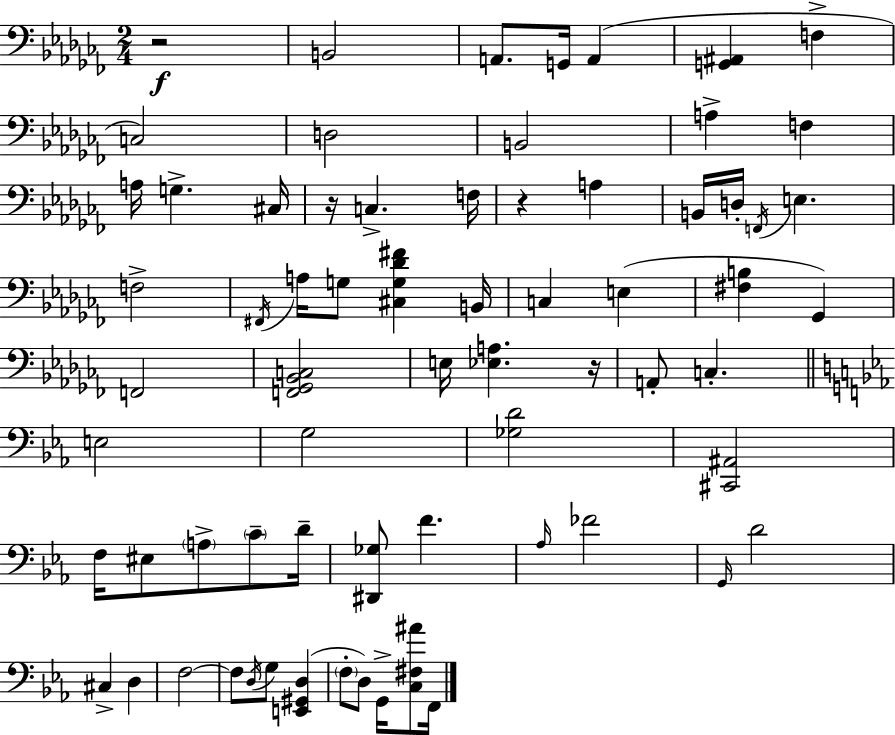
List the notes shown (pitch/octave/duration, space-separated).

R/h B2/h A2/e. G2/s A2/q [G2,A#2]/q F3/q C3/h D3/h B2/h A3/q F3/q A3/s G3/q. C#3/s R/s C3/q. F3/s R/q A3/q B2/s D3/s {F2/s} E3/q. F3/h {F#2/s} A3/s G3/e [C#3,G3,Db4,F#4]/q B2/s C3/q E3/q [F#3,B3]/q Gb2/q F2/h [F2,Gb2,Bb2,C3]/h E3/s [Eb3,A3]/q. R/s A2/e C3/q. E3/h G3/h [Gb3,D4]/h [C#2,A#2]/h F3/s E#3/e A3/e C4/e D4/s [D#2,Gb3]/e F4/q. {Ab3/s} Fb4/h {G2/s} D4/h C#3/q D3/q F3/h F3/e {D3/s} G3/e [E2,G#2,D3]/q F3/e D3/e G2/s [C3,F#3,A#4]/e F2/s